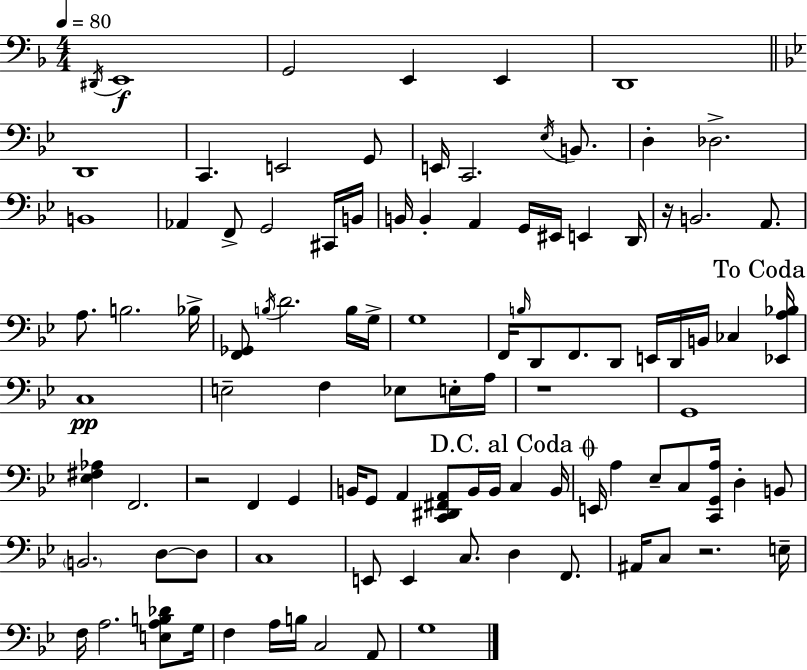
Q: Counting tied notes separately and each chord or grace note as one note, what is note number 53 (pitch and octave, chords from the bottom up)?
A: F3